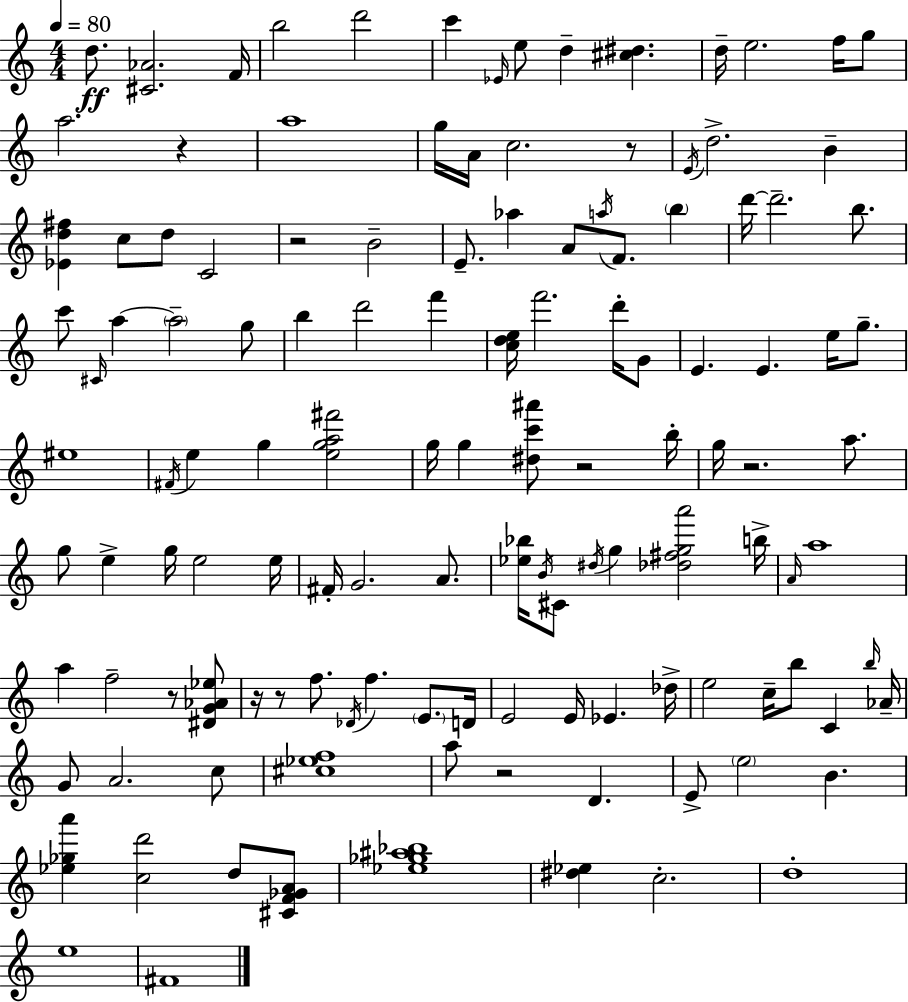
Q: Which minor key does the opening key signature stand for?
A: A minor